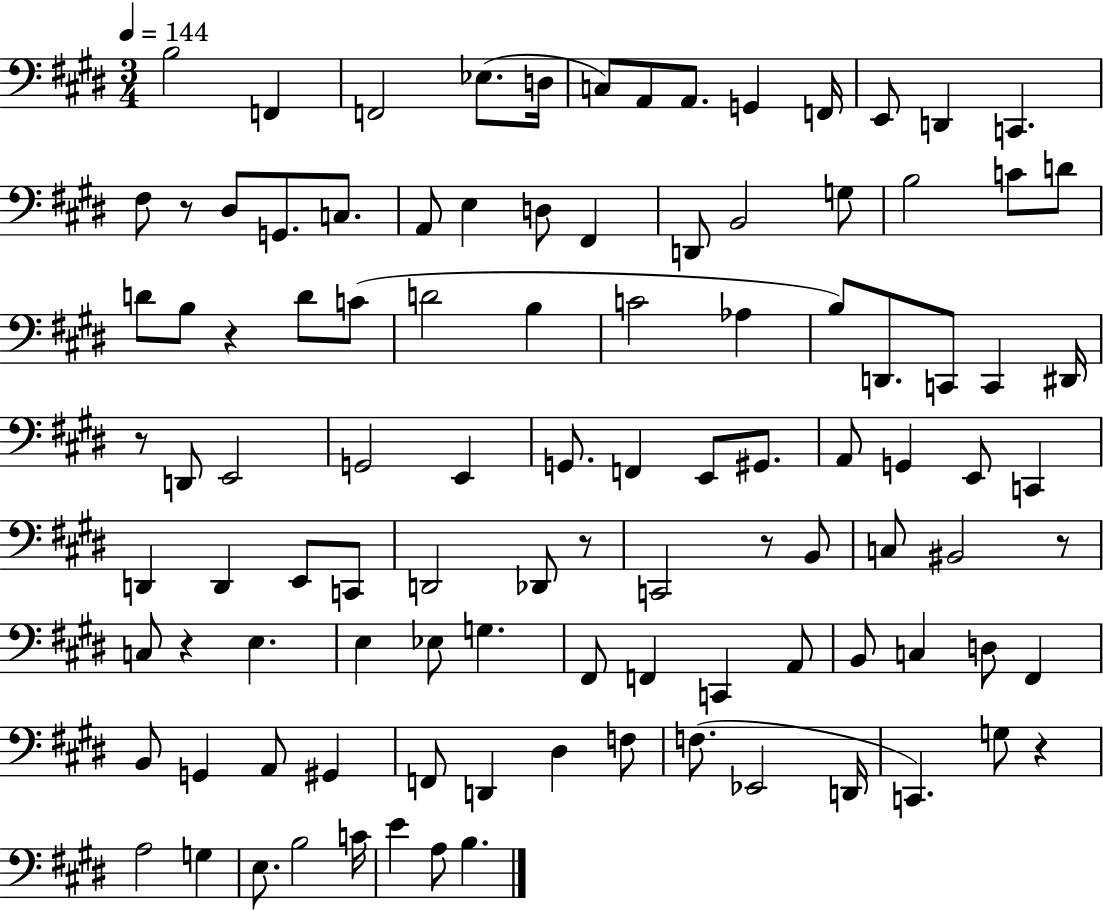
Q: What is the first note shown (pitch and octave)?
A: B3